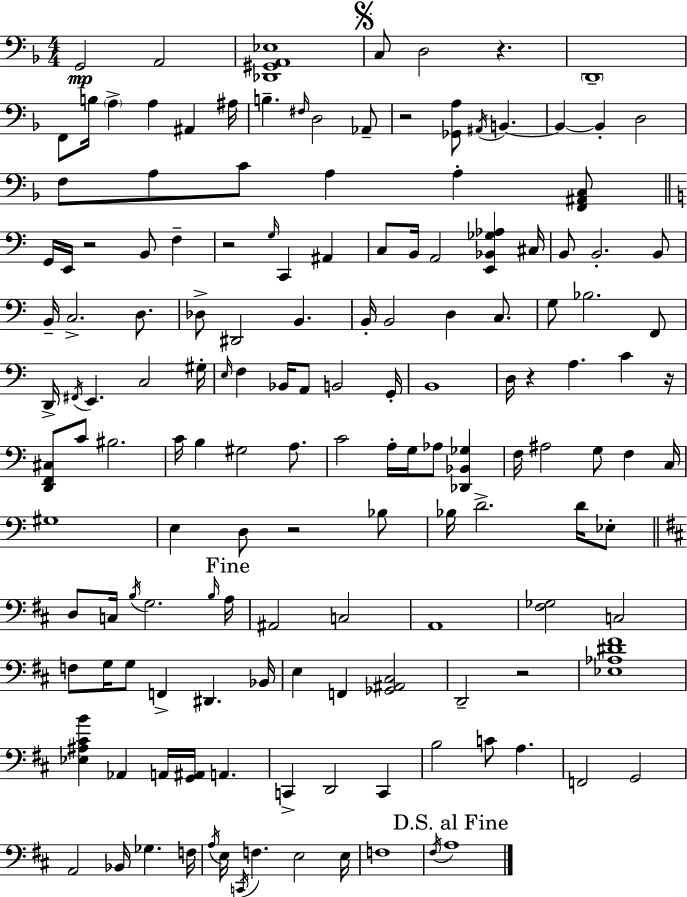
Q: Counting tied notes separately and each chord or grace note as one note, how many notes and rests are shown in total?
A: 152